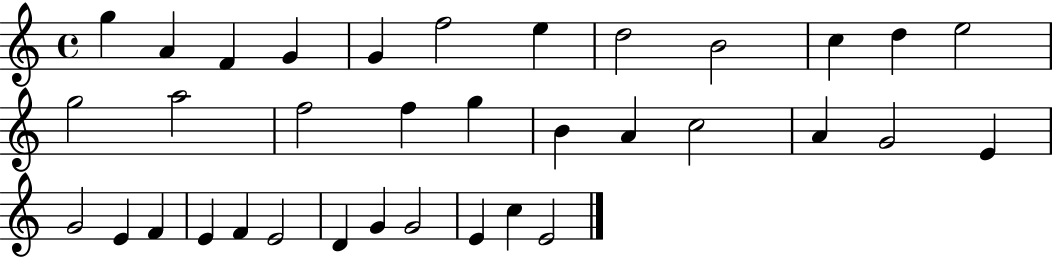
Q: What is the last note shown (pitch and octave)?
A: E4